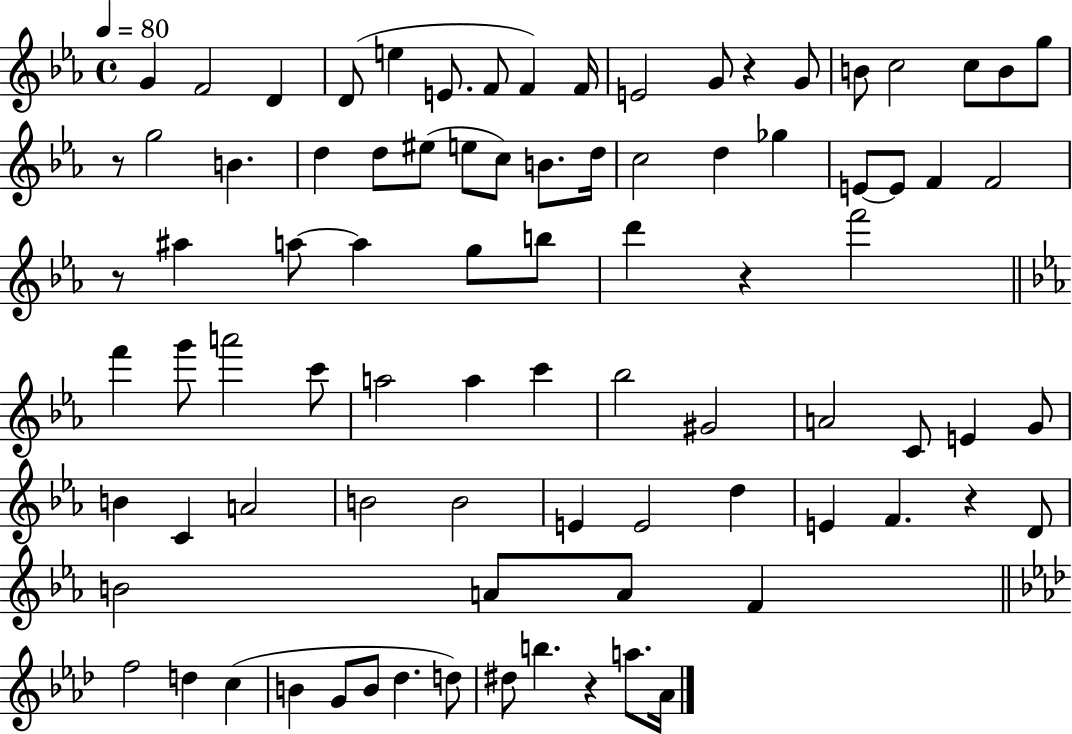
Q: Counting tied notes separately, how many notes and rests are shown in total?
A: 86